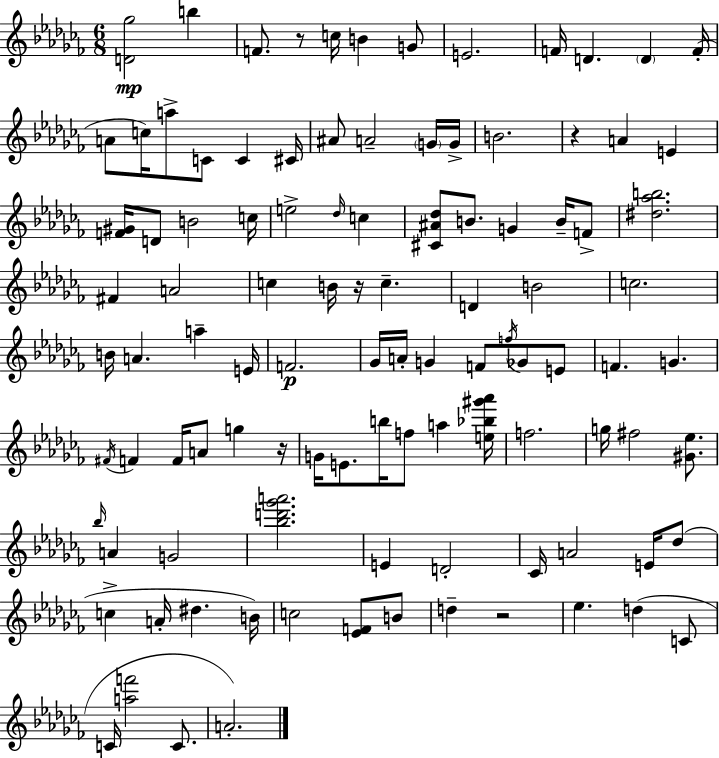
[D4,Gb5]/h B5/q F4/e. R/e C5/s B4/q G4/e E4/h. F4/s D4/q. D4/q F4/s A4/e C5/s A5/e C4/e C4/q C#4/s A#4/e A4/h G4/s G4/s B4/h. R/q A4/q E4/q [F4,G#4]/s D4/e B4/h C5/s E5/h {Db5/s} C5/q [C#4,A#4,Db5]/e B4/e. G4/q B4/s F4/e [D#5,Ab5,B5]/h. F#4/q A4/h C5/q B4/s R/s C5/q. D4/q B4/h C5/h. B4/s A4/q. A5/q E4/s F4/h. Gb4/s A4/s G4/q F4/e {F5/s} Gb4/e E4/e F4/q. G4/q. {F#4/s} F4/q F4/s A4/e G5/q R/s G4/s E4/e. B5/s F5/e A5/q [E5,Bb5,G#6,Ab6]/s F5/h. G5/s F#5/h [G#4,Eb5]/e. {Bb5/s} A4/q G4/h [Bb5,D6,Gb6,A6]/h. E4/q D4/h Cb4/s A4/h E4/s Db5/e C5/q A4/s D#5/q. B4/s C5/h [Eb4,F4]/e B4/e D5/q R/h Eb5/q. D5/q C4/e C4/s [A5,F6]/h C4/e. A4/h.